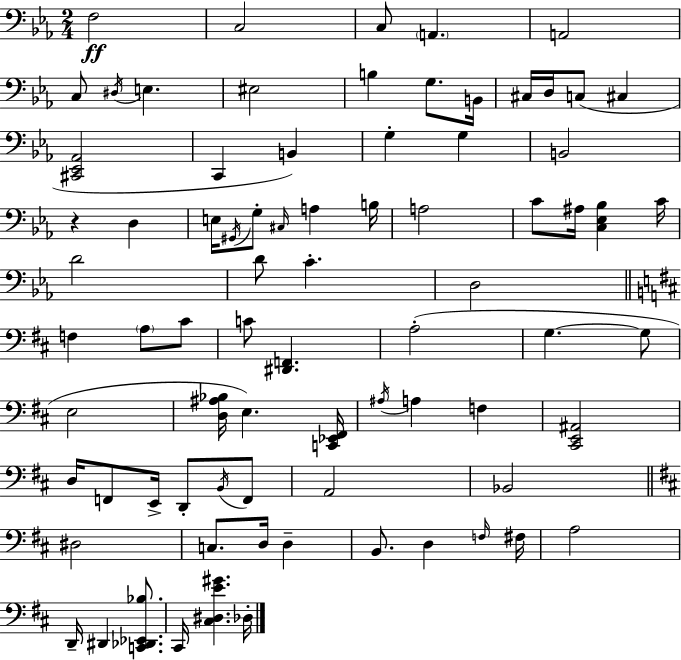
F3/h C3/h C3/e A2/q. A2/h C3/e {D#3/s} E3/q. E#3/h B3/q G3/e. B2/s C#3/s D3/s C3/e C#3/q [C#2,Eb2,Ab2]/h C2/q B2/q G3/q G3/q B2/h R/q D3/q E3/s {G#2/s} G3/e {C#3/s} A3/q B3/s A3/h C4/e A#3/s [C3,Eb3,Bb3]/q C4/s D4/h D4/e C4/q. D3/h F3/q A3/e C#4/e C4/e [D#2,F2]/q. A3/h G3/q. G3/e E3/h [D3,A#3,Bb3]/s E3/q. [C2,Eb2,F#2]/s {A#3/s} A3/q F3/q [C#2,E2,A#2]/h D3/s F2/e E2/s D2/e {B2/s} F2/e A2/h Bb2/h D#3/h C3/e. D3/s D3/q B2/e. D3/q {F3/s} F#3/s A3/h D2/s D#2/q [C2,Db2,Eb2,Bb3]/e. C#2/s [C#3,D#3,E4,G#4]/q. Db3/s